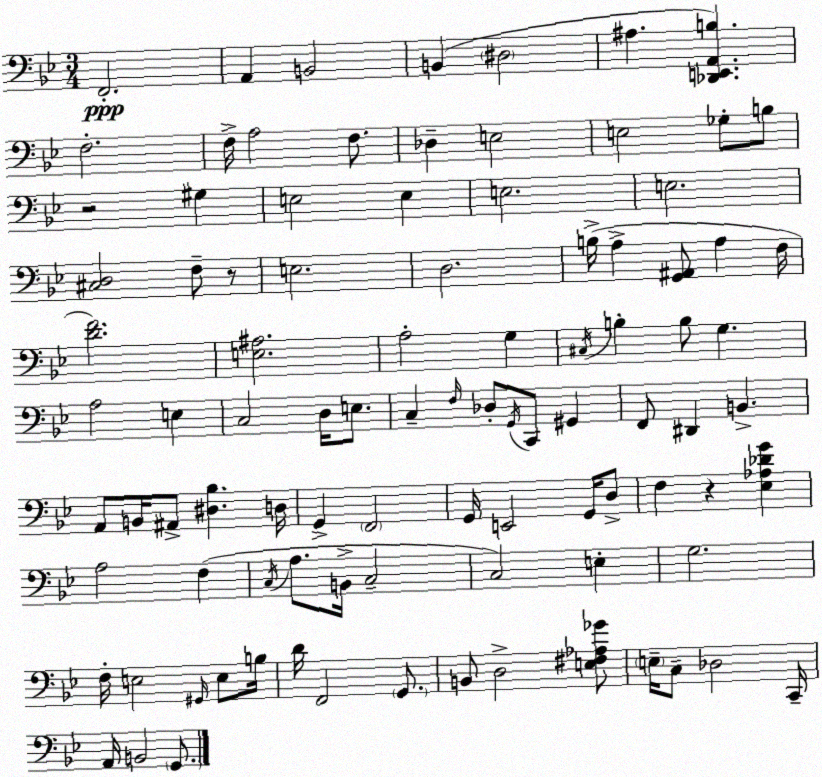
X:1
T:
M:3/4
L:1/8
K:Bb clef=bass
!ppp!.F,,6 | A,,2 =B,,4 | (=B,,2 ^D,4 | ^A,3 [_D,,=E,,=A,,=B,]3) |
.F,6 | !accent!F,/2 A,4 F,3/2 | !tenuto!_D,2 =E,4 | =E,4 ._G, =B, |
z4 ^G,2 | =E,4 =E,2 | =E,6 | =E,6 |
[^C,D,]4 !tenuto!F, z | =E,6 | D,6 | (!accent!=B,/2 !accent!A,2 [G,,^A,,] =A,2 F,/2 |
[DF]6) | [=E,^A,]6 | .A,4 G,2 | {/^C,/2} .=B,2 =B, G,3 |
A,4 =E,2 | C,4 D,/2 =E,3/2 | !tenuto!C,2 {F,/2} ._D, {/G,,/2} C,, ^G,,2 | F,, ^D,,2 !accent!=B,,3 |
A,, =B,,/2 !accent!^A,, [^D,_B,]3 =D,/2 | !accent!G,,2 F,,4 | G,,/2 =E,,4 G,,/2 !accent!D, | F,2 z2 [E,_A,_DG]2 |
A,4 (F,2 | {/C,/2} A,3/2 !accent!=B,,/2 !tenuto!C,4 | C,4) .=E,2 | G,6 |
.F,/2 =E,4 {^G,,/2} =E, =B,/2 | D/2 F,,4 G,,3/2 | =B,, !accent!D,4 [=E,^F,_A,_G] | !tenuto!=E,/2 !tenuto!C, _D,4 !tenuto!C,,/2 |
A,,/2 =B,,4 G,,3/2 |]